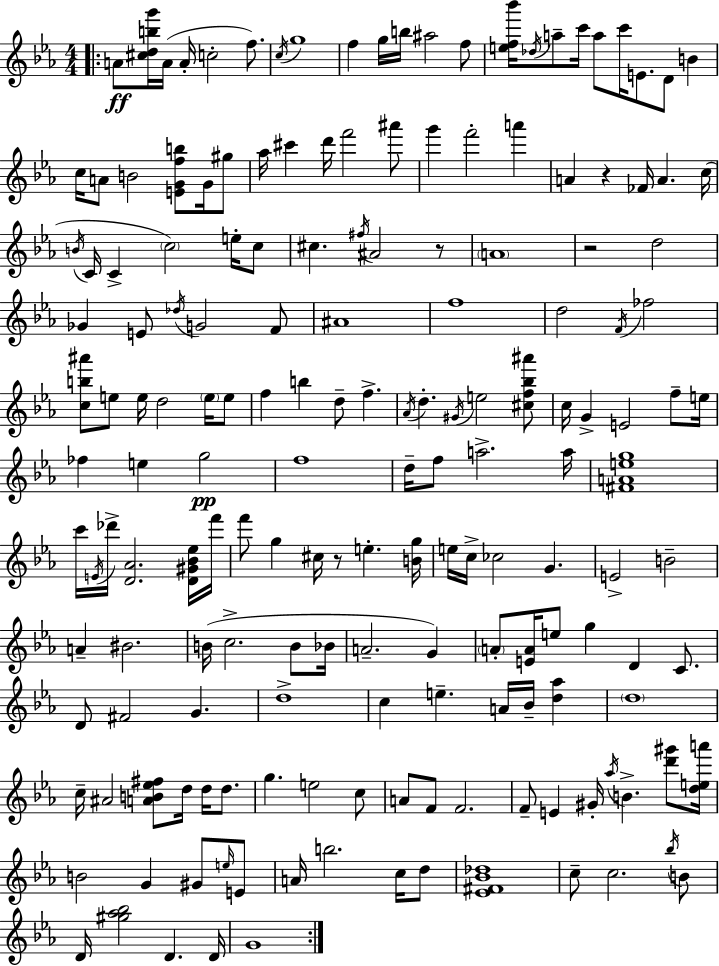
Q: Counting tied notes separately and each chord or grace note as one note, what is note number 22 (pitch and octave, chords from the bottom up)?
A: B4